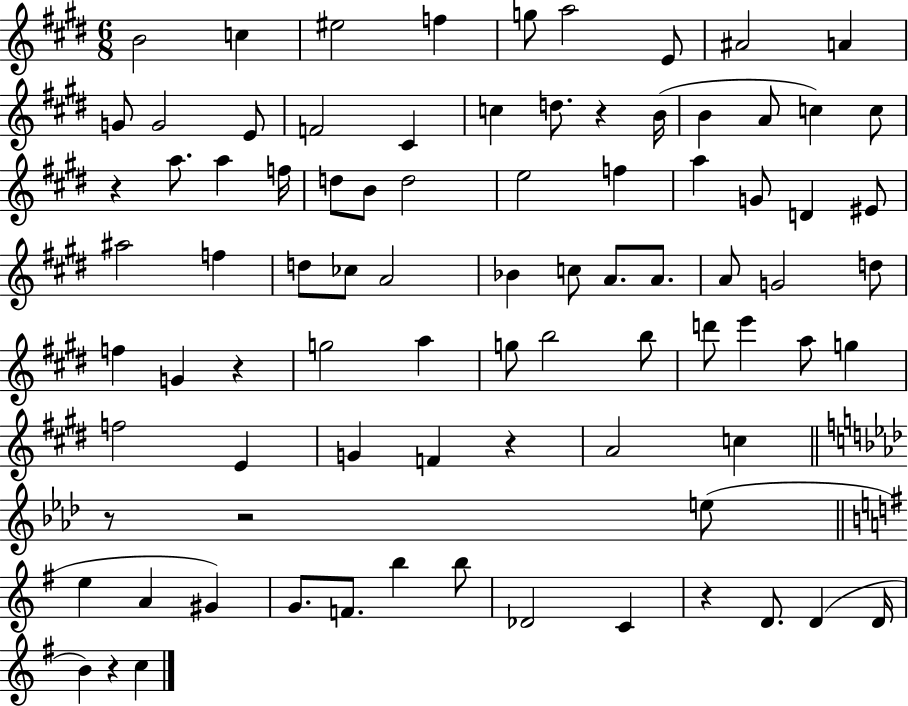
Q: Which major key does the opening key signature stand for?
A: E major